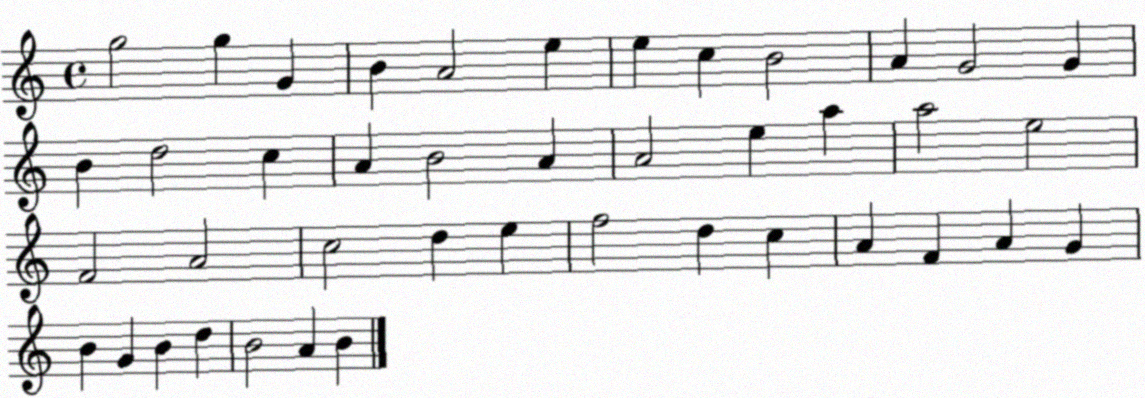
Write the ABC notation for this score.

X:1
T:
M:C
L:1/8
K:C
g4 g2 G2 | B2 A4 e2 | e2 c2 B4 | A2 G4 G2 |
B2 d4 c2 | A2 B4 A2 | A4 e2 a2 | a4 e4 |
F4 A4 | c4 d2 e2 | f4 d2 c2 | A2 F2 A2 G2 |
B2 G2 B2 d2 | B4 A2 B2 |]